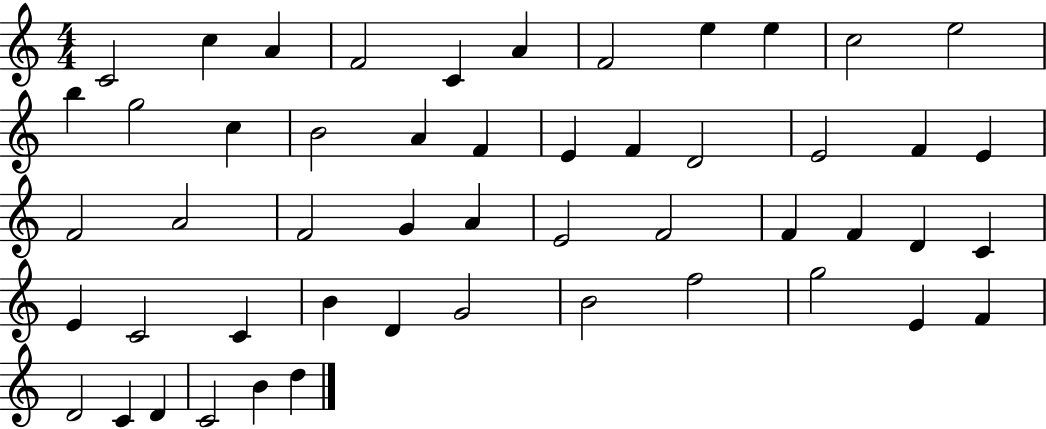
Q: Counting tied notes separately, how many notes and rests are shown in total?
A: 51